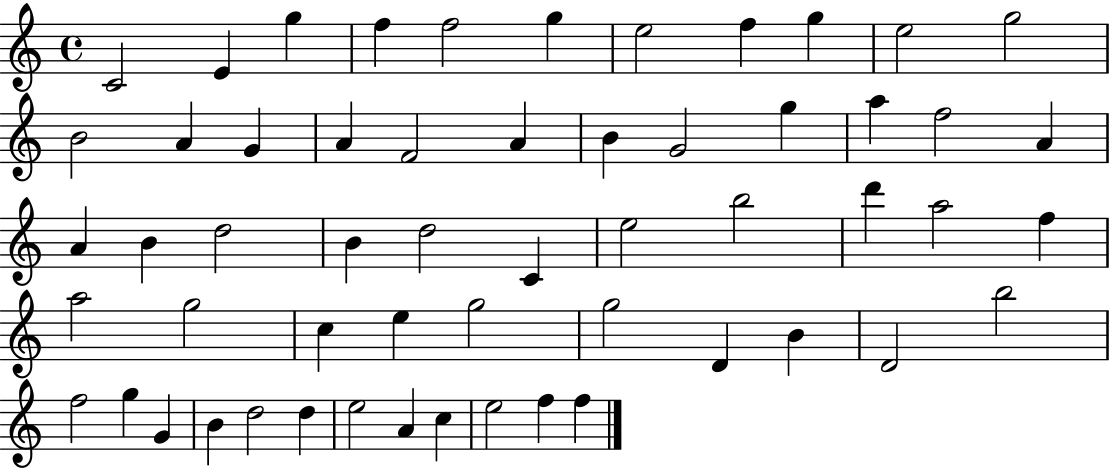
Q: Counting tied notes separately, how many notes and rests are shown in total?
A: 56